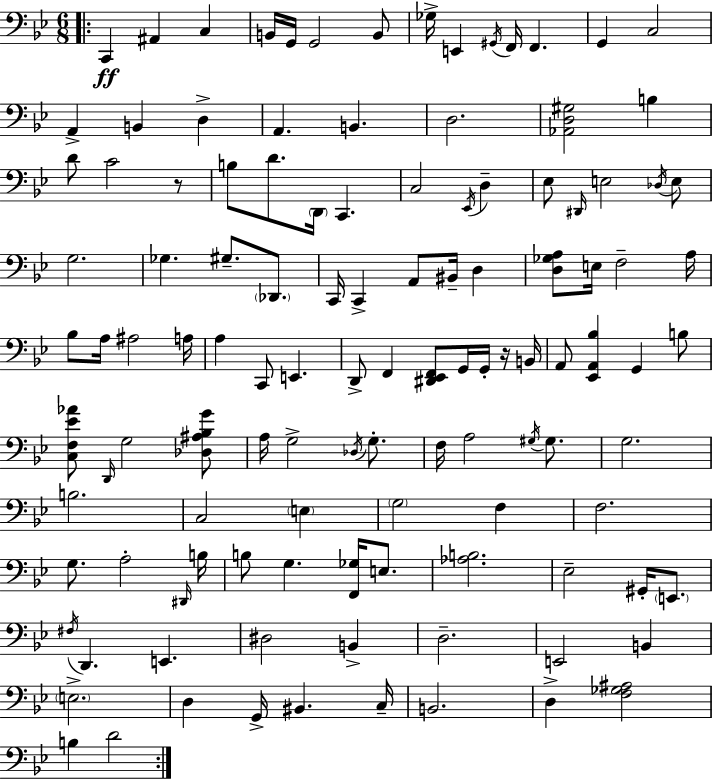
X:1
T:
M:6/8
L:1/8
K:Bb clef=bass
|: !ff!C,,2 ^A,,2 C,2 | =B,,/2 G,,/2 G,,4 =B,, | !accent!_G,/2 =E,,2 {/^G,,/2} F,,/2 F,,3 | G,,2 C,4 |
!accent!A,,2 =B,,2 !accent!D,2 | A,,3 =B,,3 | D,6 | [_A,,D,^G,]4 =B,2 |
D C4 z | =B, D3/2 D,,/2 C,,3 | C,4 {/E,,/2} !tenuto!D,2 | E, {^D,,/2} =E,4 {/_D,/2} =E, |
G,6 | _G,3 !tenuto!^G,3/2 _D,,3/2 | C,,/2 !accent!C,,2 A,, !tenuto!^B,,/2 D,2 | [D,_G,A,] =E,/2 !tenuto!F,4 A,/2 |
B, A,/2 ^A,4 =A,/2 | A,2 C,, =E,,3 | !accent!D,, F,,2 [^D,,E,,F,,] G,,/2 .G,,/2 z/2 =B,,/2 | A,, [E,,A,,B,]2 G,,2 =B, |
[C,F,E_A] {D,,/2} G,4 [_D,^A,B,G] | A,/2 !accent!G,4 {/_D,/2} .G,3/2 | F,/2 A,4 {/^G,/2} ^G,3/2 | G,6 |
=B,6 | C,4 =E,2 | G,4 F,2 | F,6 |
G,3/2 .A,4 {^D,,/2} =B,/2 | =B, G,3 [F,,_G,]/2 =E,3/2 | [_A,=B,]6 | !tenuto!E,4 .^G,,/2 =E,,3/2 |
{/^F,/2} D,,3 =E,,3 | ^D,4 !accent!=B,,2 | !tenuto!D,6 | =E,,4 =B,,2 |
!accent!=E,6 | D,2 !accent!G,,/2 ^B,,3 !tenuto!C,/2 | =B,,6 | !accent!D,2 [F,_G,^A,]4 |
=B,2 D4 :|